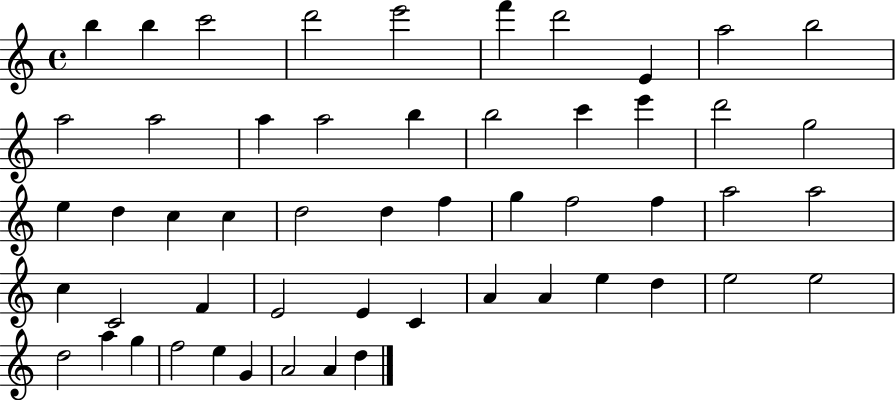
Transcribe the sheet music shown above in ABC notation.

X:1
T:
M:C
L:1/8
K:C
b2 b2 c'4 | d'4 e'4 | f'2 d'4 E2 | a4 b4 |
a4 a4 | a2 a4 b2 | b4 c'2 e'2 | d'4 g4 |
e2 d2 c2 c2 | d4 d2 f2 | g2 f4 f2 | a4 a4 |
c2 C4 F2 | E4 E2 C2 | A2 A2 e2 d2 | e4 e4 |
d4 a2 g2 | f4 e2 G2 | A4 A2 d2 |]